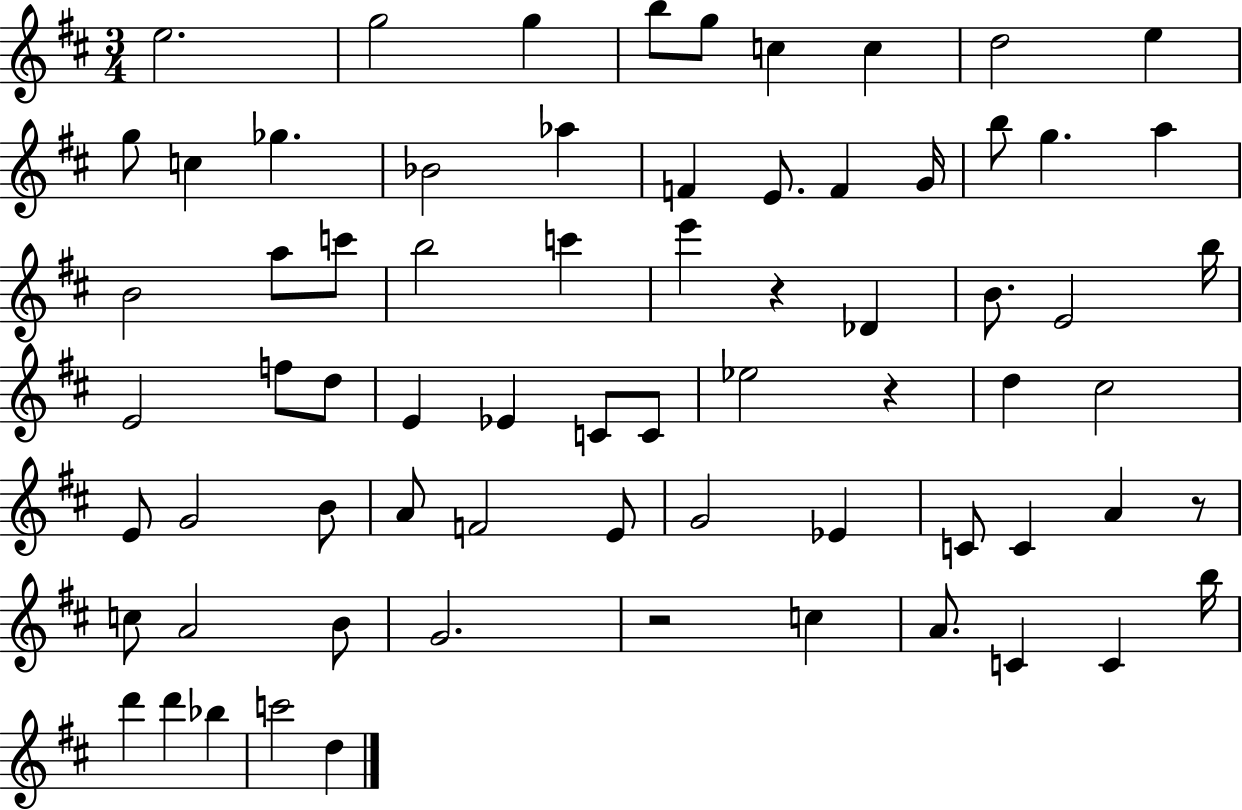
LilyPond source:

{
  \clef treble
  \numericTimeSignature
  \time 3/4
  \key d \major
  e''2. | g''2 g''4 | b''8 g''8 c''4 c''4 | d''2 e''4 | \break g''8 c''4 ges''4. | bes'2 aes''4 | f'4 e'8. f'4 g'16 | b''8 g''4. a''4 | \break b'2 a''8 c'''8 | b''2 c'''4 | e'''4 r4 des'4 | b'8. e'2 b''16 | \break e'2 f''8 d''8 | e'4 ees'4 c'8 c'8 | ees''2 r4 | d''4 cis''2 | \break e'8 g'2 b'8 | a'8 f'2 e'8 | g'2 ees'4 | c'8 c'4 a'4 r8 | \break c''8 a'2 b'8 | g'2. | r2 c''4 | a'8. c'4 c'4 b''16 | \break d'''4 d'''4 bes''4 | c'''2 d''4 | \bar "|."
}